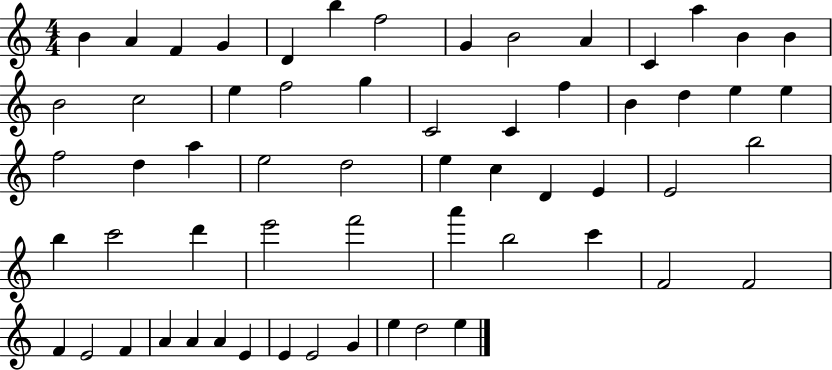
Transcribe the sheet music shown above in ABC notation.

X:1
T:
M:4/4
L:1/8
K:C
B2 A2 F2 G2 | D2 b2 f4 | G2 B4 A2 | C2 a2 B2 B2 |
B4 c4 | e2 f4 g2 | C4 C2 f2 | B2 d2 e2 e2 |
f4 d2 a2 | e4 d4 | e2 c2 D2 E2 | E4 b4 |
b2 c'4 d'2 | e'4 f'4 | a'2 b4 c'2 | F4 F4 |
F2 E4 F2 | A2 A2 A2 E2 | E2 E4 G2 | e2 d4 e2 |]